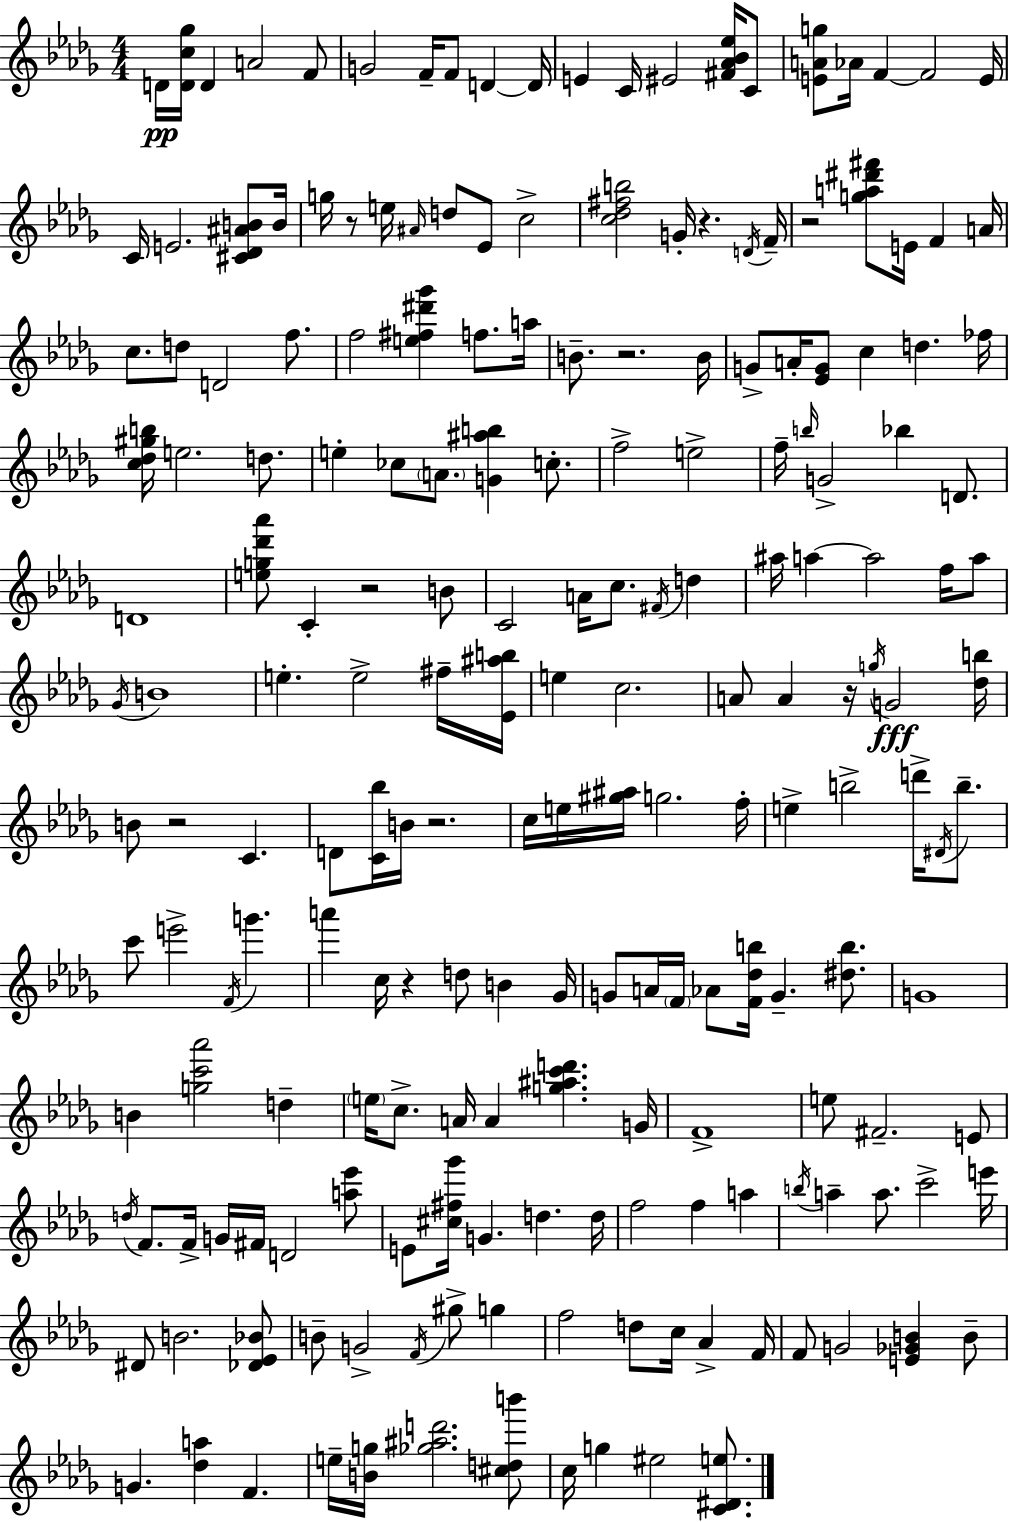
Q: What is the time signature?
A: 4/4